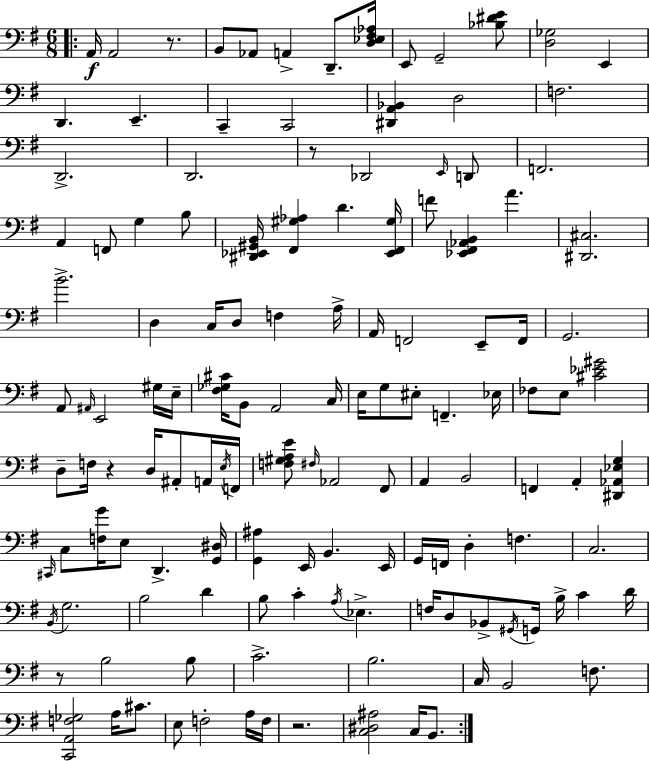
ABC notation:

X:1
T:
M:6/8
L:1/8
K:Em clef=bass
|: !f!A,,/2 A,,4 z3/2 | B,, _A,, !accent!=A,,2 !tenuto!D,,3/2 [D,_E,F,_A,]/2 | E,, !tenuto!G,,4 [_B,^DE] | [D,_G,]4 E,,2 |
D,,3 !tenuto!E,,3 | !tenuto!C,,2 C,,4 | [^D,,A,,_B,,]2 =D,4 | =F,6 |
!accent!D,,6 | D,,6 | z _D,,4 {E,,/2} =D,, | =F,,6 |
A,,2 =F,, G,2 B, | [^D,,_E,,^G,,B,,]/2 [F,,^G,_A,]2 =D3 [_E,,F,,^G,]/2 | =F [_E,,^F,,_A,,B,,]2 =A3 | [^D,,^C,]6 |
!accent!B6 | D,2 C,/2 D, =F,2 !accent!A,/2 | A,,/2 =F,,4 !tenuto!E,, =F,,/2 | G,,6 |
A,, {^A,,/2} E,,4 ^G,/2 !tenuto!E,/2 | [F,_G,^C]/2 B,, A,,4 =C,/2 | E,/2 G, .^E, !tenuto!=F,,3 _E,/2 | _F, E, [^C_E^G]4 |
!tenuto!D, =F,/2 z2 D,/2 .^A,, =A,,/2 {/E,/2} =F,,/2 | [=F,^G,A,E] {^F,/2} _A,,4 ^F,, | A,,2 B,,4 | =F,,2 .A,,2 [^D,,_A,,_E,G,]2 |
{^C,,/2} =C, [=F,G]/2 E, !accent!D,,3 [G,,^D,]/2 | [G,,^A,]2 E,,/2 B,,3 E,,/2 | G,,/2 =F,,/2 .D,2 =F,3 | C,6 |
{/B,,/2} G,6 | B,4 D2 | B, .C2 {/A,/2} !accent!_E,3 | =F,/2 D, !accent!_B,, {/^G,,/2} =G,,/2 !accent!=B,/2 C2 D/2 |
z B,4 B, | !accent!C6 | B,6 | C,/2 B,,4 =F,3/2 |
[C,,A,,=F,_G,]4 A,/2 ^C3/2 | E, .=F,4 A,/2 =F,/2 | z6 | [C,^D,^A,]4 C,/2 B,,3/2 :|